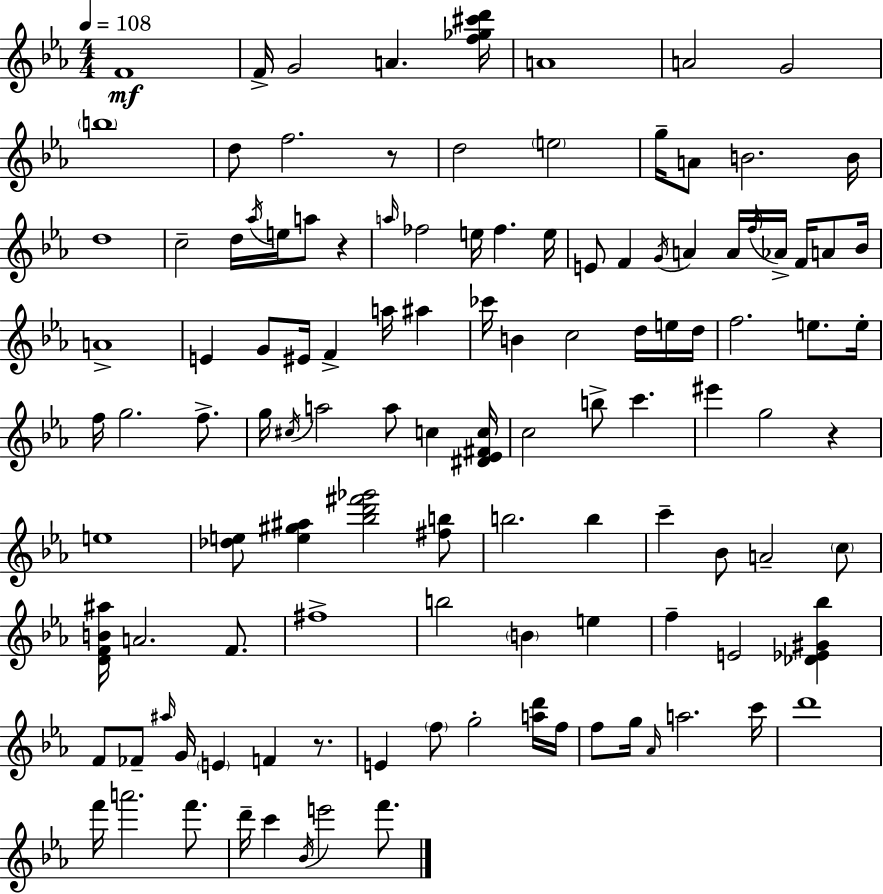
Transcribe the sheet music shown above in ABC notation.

X:1
T:
M:4/4
L:1/8
Q:1/4=108
K:Cm
!mf!F8 | !accent!F/2 G4 =A3 [f_g^c'd']/2 | =A8 | =A4 G4 |
=b8 | d f6 z | d4 =e4 | !tenuto!g/2 =A =B6 =B/2 |
d8 | !tenuto!c4 d/2 {/a/2} =e/2 =a z2 | {=a/2} _f4 =e/2 _f3 =e/2 | =E F2 {/G/2} =A2 =A/2 {/f/2} !accent!_A/2 F/2 =A B/2 |
!accent!=A8 | =E2 G ^E/2 !accent!F2 =a/2 ^a2 | _c'/2 =B2 =c4 d/2 =e/2 d/2 | f6 =e3/2 .=e/2 |
f/2 g6 !accent!f3/2 | g/2 {/^c/2} =a4 =a =c2 [^DE^F=c]/2 | c4 !accent!=b c'3 | ^e'2 g4 z2 |
=e8 | [_d=e] [=e^g^a]2 [b=d'^f'_g']4 [^f=b] | =b6 =b2 | !tenuto!c'2 B !tenuto!=A4 c |
[DF=B^a]/2 =A6 F3/2 | !accent!^f8 | =b4 =B2 =e2 | !tenuto!f2 =E4 [_D_E^Gb]2 |
F !tenuto!_F {^a/2} G/2 =E2 =F2 z3/2 | =E2 f .g4 [=ad']/2 f/2 | f g/2 {A/2} =a6 c'/2 | d'8 |
f'/2 =a'6 f'3/2 | !tenuto!d'/2 c'2 {/B/2} =e'4 f'3/2 |]